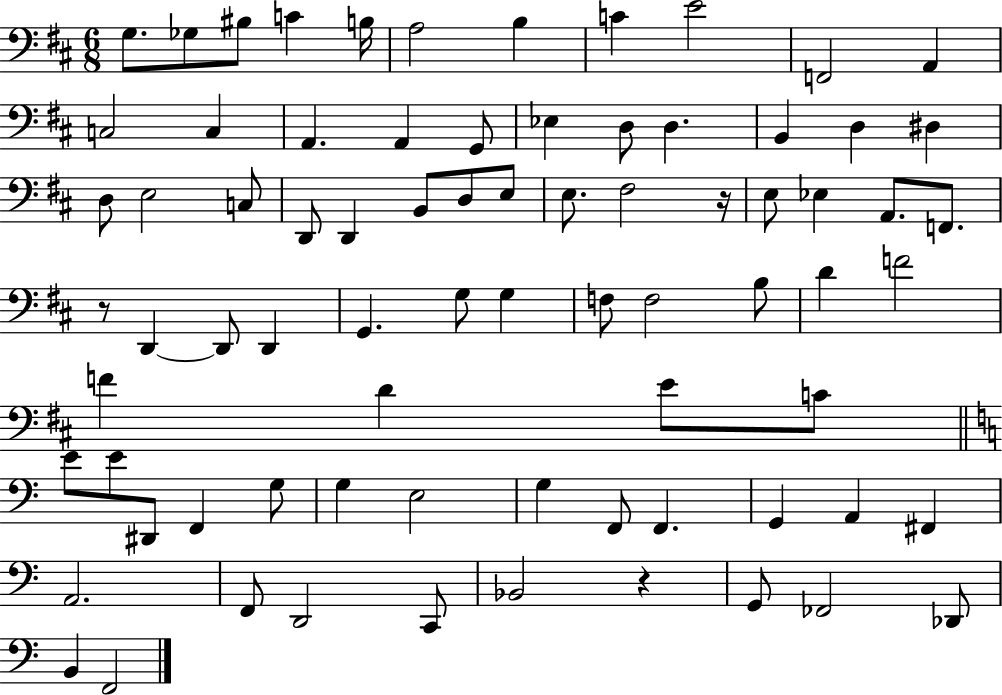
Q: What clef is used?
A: bass